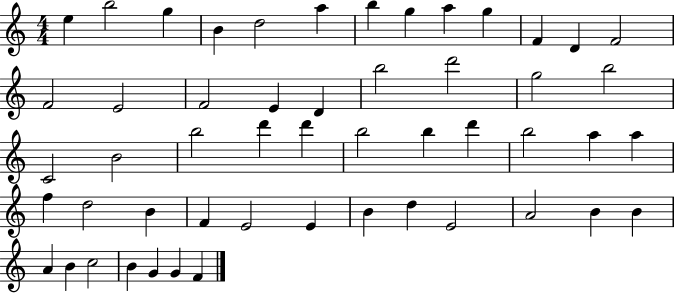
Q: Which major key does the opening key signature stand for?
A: C major